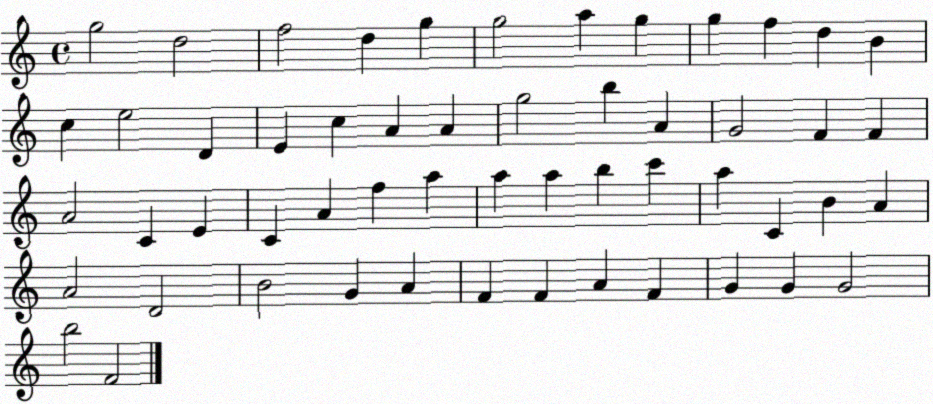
X:1
T:
M:C
L:1/8
K:C
g4 d4 | f4 d2 g2 | g4 a2 g2 | g2 f2 d2 B2 |
c2 e4 D2 | E2 c2 A2 A2 | g4 b2 A2 | G4 F2 F2 |
A4 C2 E2 | C2 A2 f2 a2 | a2 a2 b2 c'2 | a2 C2 B2 A2 |
A4 D4 | B4 G2 A2 | F2 F2 A2 F2 | G2 G2 G4 |
b4 F4 |]